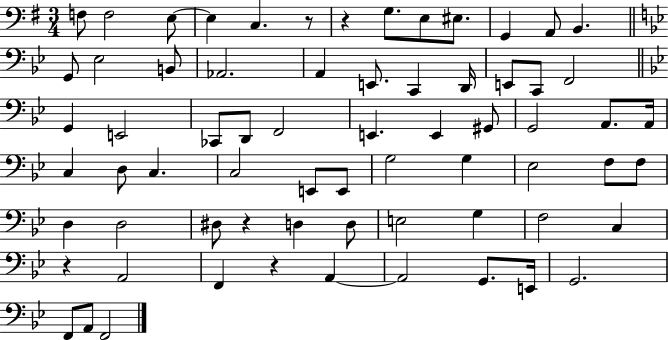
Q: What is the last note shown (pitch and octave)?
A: F2